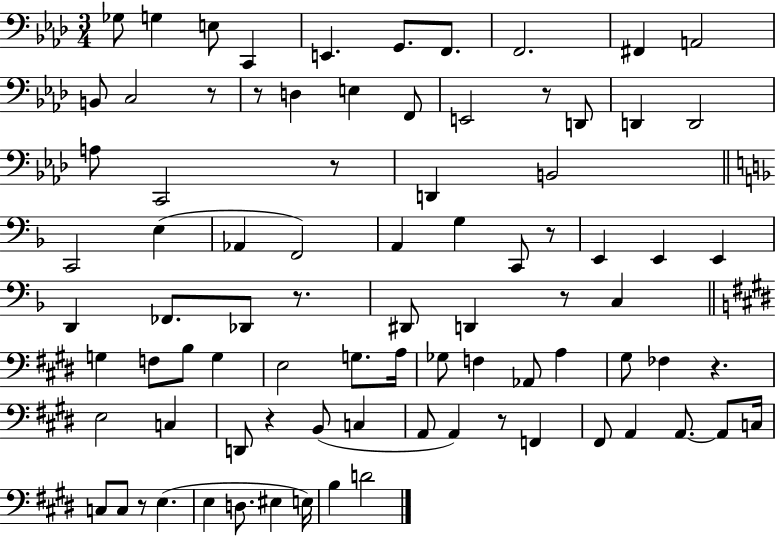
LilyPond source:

{
  \clef bass
  \numericTimeSignature
  \time 3/4
  \key aes \major
  ges8 g4 e8 c,4 | e,4. g,8. f,8. | f,2. | fis,4 a,2 | \break b,8 c2 r8 | r8 d4 e4 f,8 | e,2 r8 d,8 | d,4 d,2 | \break a8 c,2 r8 | d,4 b,2 | \bar "||" \break \key f \major c,2 e4( | aes,4 f,2) | a,4 g4 c,8 r8 | e,4 e,4 e,4 | \break d,4 fes,8. des,8 r8. | dis,8 d,4 r8 c4 | \bar "||" \break \key e \major g4 f8 b8 g4 | e2 g8. a16 | ges8 f4 aes,8 a4 | gis8 fes4 r4. | \break e2 c4 | d,8 r4 b,8( c4 | a,8 a,4) r8 f,4 | fis,8 a,4 a,8.~ a,8 c16 | \break c8 c8 r8 e4.( | e4 d8. eis4 e16) | b4 d'2 | \bar "|."
}